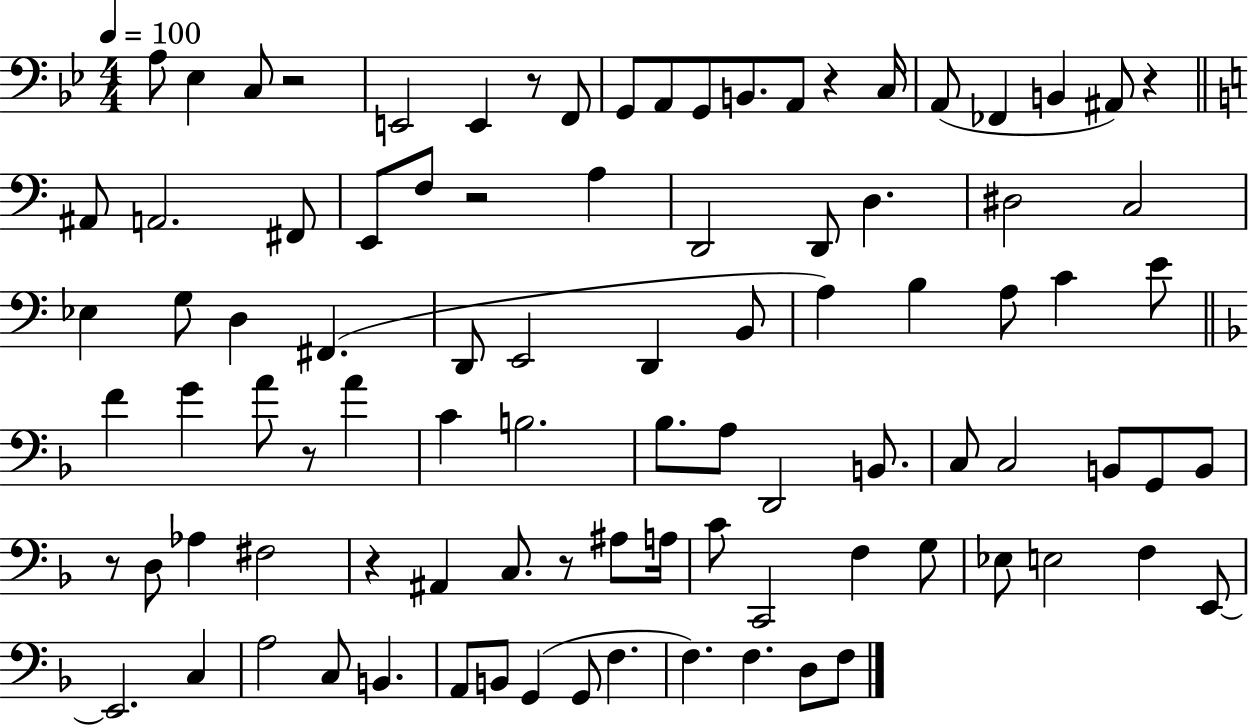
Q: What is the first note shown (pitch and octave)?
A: A3